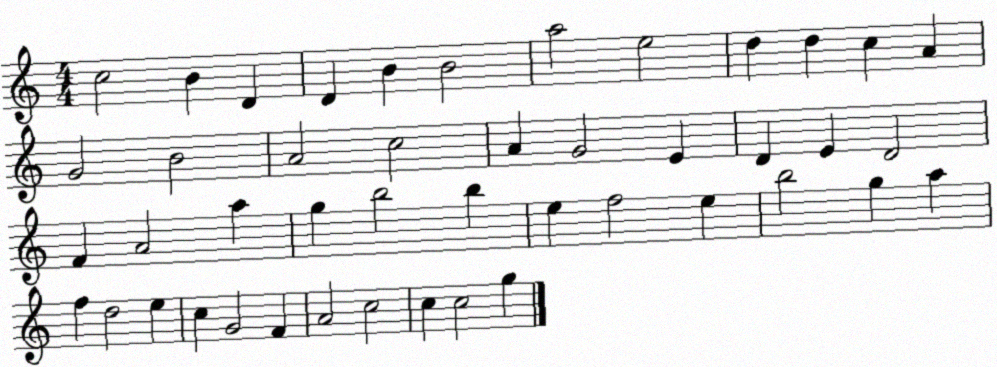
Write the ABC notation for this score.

X:1
T:
M:4/4
L:1/8
K:C
c4 B2 D2 | D2 B2 B4 | a4 e4 | d2 d2 c2 A2 |
G4 B4 | A4 c4 | A2 G4 E2 | D2 E2 D4 |
F2 A4 a2 | g2 b4 b2 | e2 f4 e2 | b4 g2 a2 |
f2 d4 e2 | c2 G4 F2 | A4 c4 | c2 c4 g2 |]